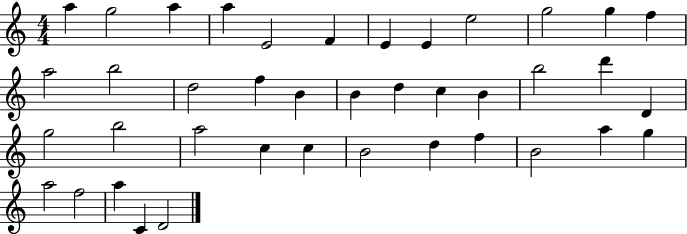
A5/q G5/h A5/q A5/q E4/h F4/q E4/q E4/q E5/h G5/h G5/q F5/q A5/h B5/h D5/h F5/q B4/q B4/q D5/q C5/q B4/q B5/h D6/q D4/q G5/h B5/h A5/h C5/q C5/q B4/h D5/q F5/q B4/h A5/q G5/q A5/h F5/h A5/q C4/q D4/h